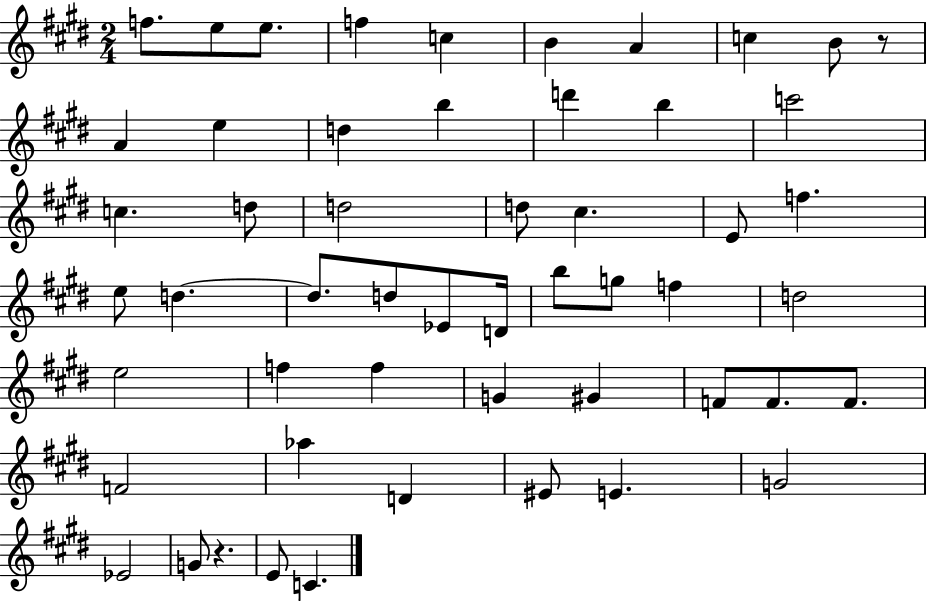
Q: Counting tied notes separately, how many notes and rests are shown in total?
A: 53